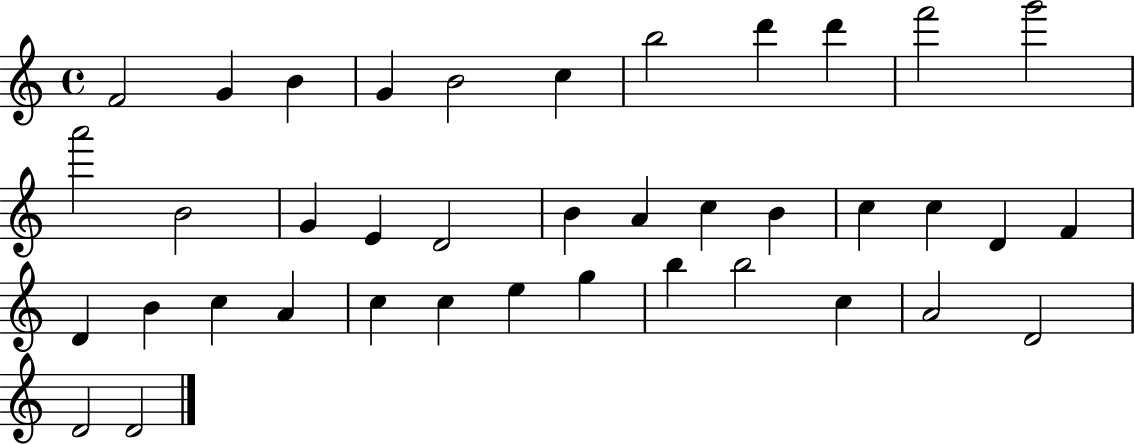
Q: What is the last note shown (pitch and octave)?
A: D4